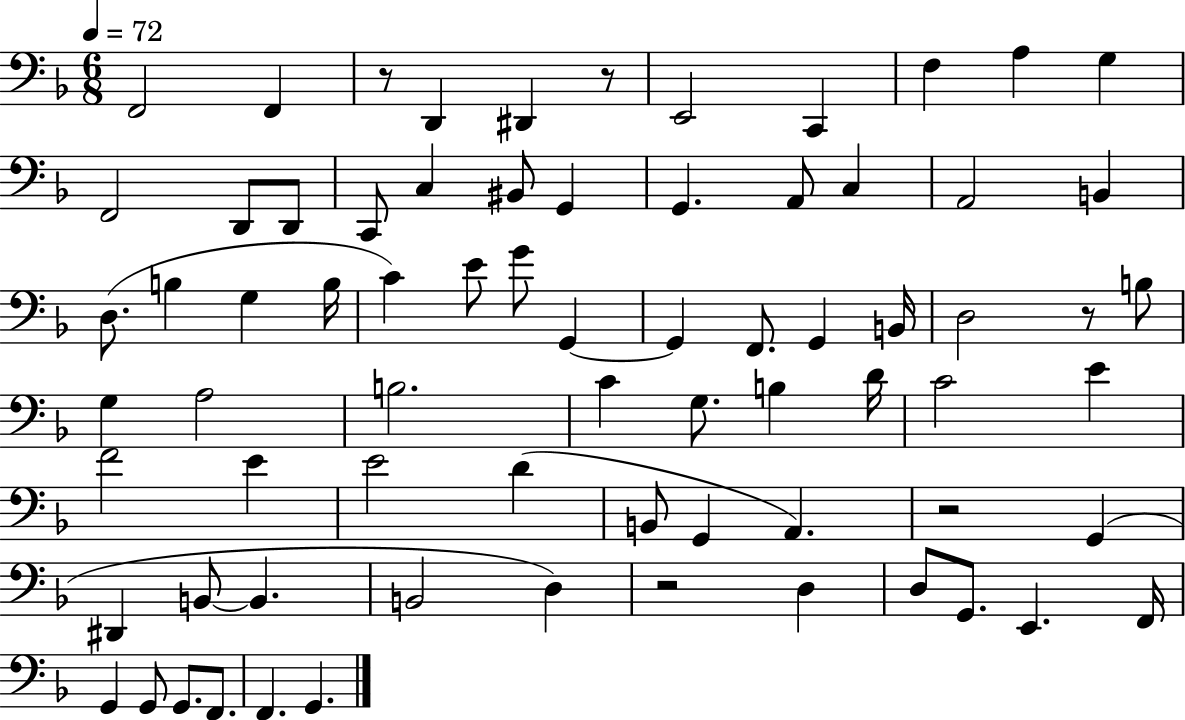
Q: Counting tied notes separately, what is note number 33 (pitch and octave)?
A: B2